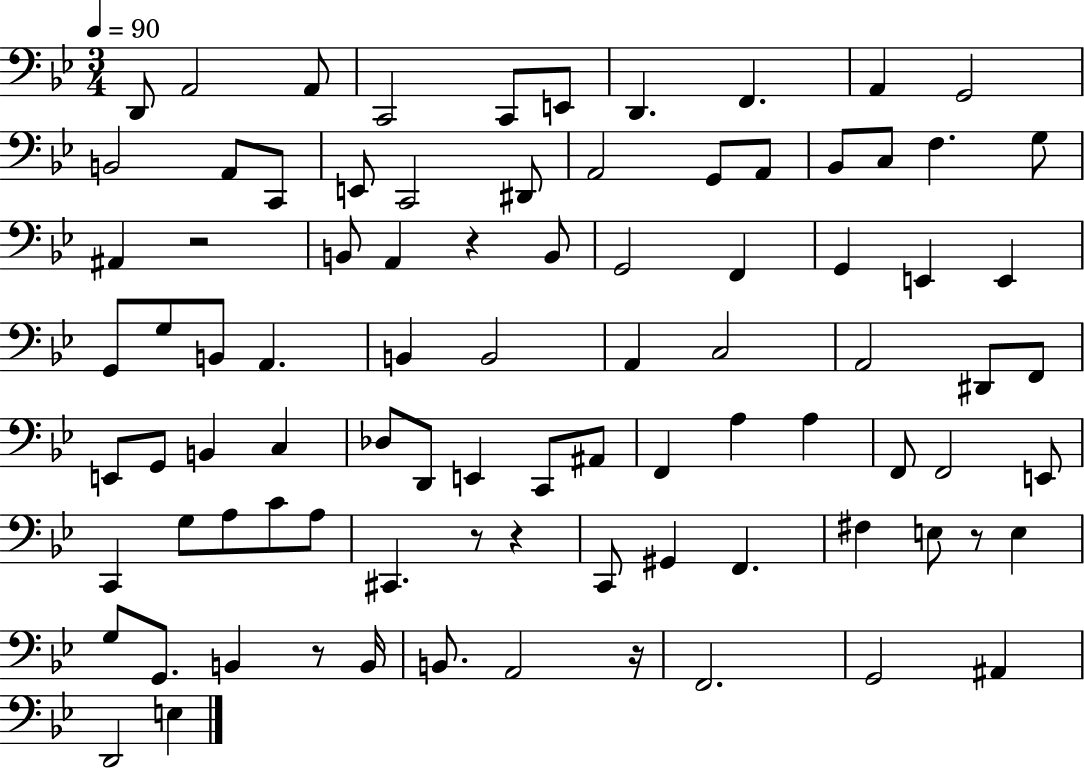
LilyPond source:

{
  \clef bass
  \numericTimeSignature
  \time 3/4
  \key bes \major
  \tempo 4 = 90
  d,8 a,2 a,8 | c,2 c,8 e,8 | d,4. f,4. | a,4 g,2 | \break b,2 a,8 c,8 | e,8 c,2 dis,8 | a,2 g,8 a,8 | bes,8 c8 f4. g8 | \break ais,4 r2 | b,8 a,4 r4 b,8 | g,2 f,4 | g,4 e,4 e,4 | \break g,8 g8 b,8 a,4. | b,4 b,2 | a,4 c2 | a,2 dis,8 f,8 | \break e,8 g,8 b,4 c4 | des8 d,8 e,4 c,8 ais,8 | f,4 a4 a4 | f,8 f,2 e,8 | \break c,4 g8 a8 c'8 a8 | cis,4. r8 r4 | c,8 gis,4 f,4. | fis4 e8 r8 e4 | \break g8 g,8. b,4 r8 b,16 | b,8. a,2 r16 | f,2. | g,2 ais,4 | \break d,2 e4 | \bar "|."
}